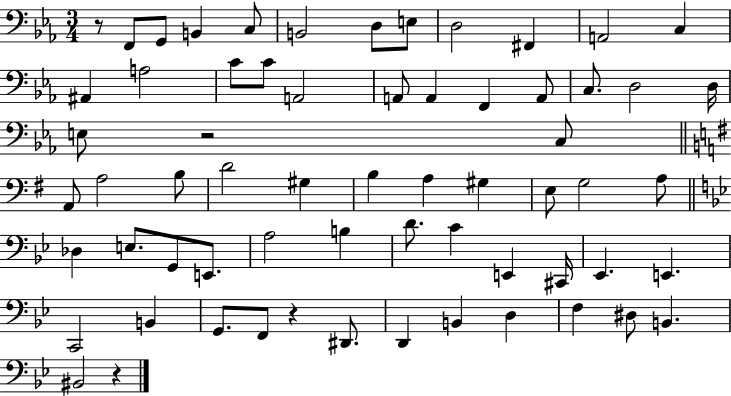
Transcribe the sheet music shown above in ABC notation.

X:1
T:
M:3/4
L:1/8
K:Eb clef=bass
z F,, G,, =B,,2 C, | =B,,4 D, =E, | D,4 ^F,,2 | =A,,4 C,2 |
^A,,2 =A,4 | C C =A,,4 | =A,, =A,,2 F,,2 =A,, | C,3/2 D,4 D,/2 |
=E, z4 C, ||
K:Em clef=bass
A,, A,4 B, | D4 ^G,2 | B,2 A,2 ^G,2 | E, G,4 A, ||
K:Bb clef=bass
_D,2 =E,3/2 G,, =E,,3/2 | A,4 =B,2 | D3/2 C2 =E,,2 ^C,,/2 | E,,3 =E,,3 |
C,,4 =B,,2 | G,,3/2 F,, z2 ^D,,3/2 | D,,2 =B,,2 D,2 | F,2 ^D, =B,,3 |
^B,,4 z2 |]